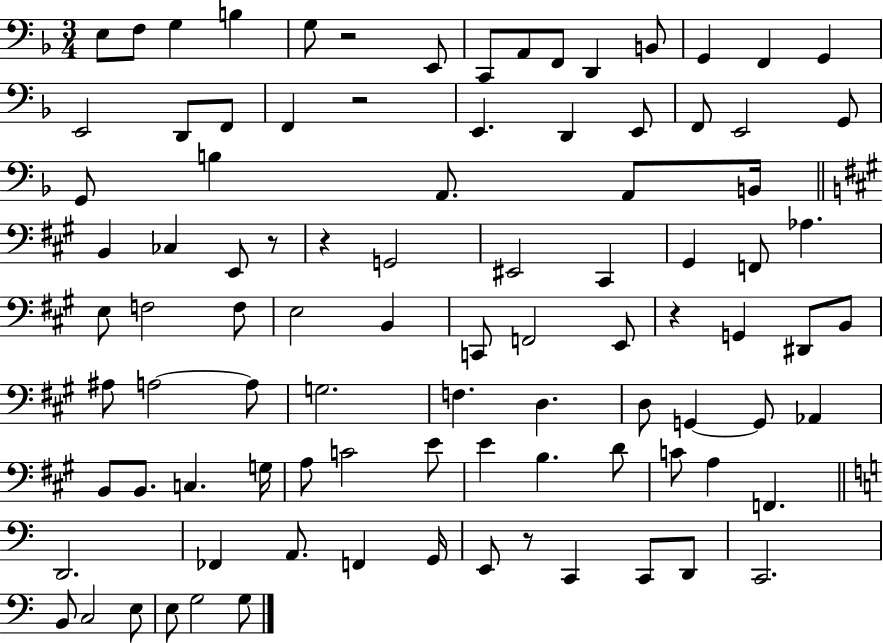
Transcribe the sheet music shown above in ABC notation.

X:1
T:
M:3/4
L:1/8
K:F clef=bass
E, F, G,2 =B,2 | G, z4 E,, | C,, A,, F,, D,,2 =B,, | G,,2 F,,2 G,,2 |
E,,4 D,, F,, | F,,2 z4 | E,,3 D,,2 E,, | F,, E,,4 G,, |
G,, =B,2 A,,3/2 A,, =B,,/2 ||
K:A clef=bass
B,,2 _C,2 E,, z | z2 =G,,4 | ^E,,4 C,,2 | G,,2 =F,, _A,3 |
E, =F,4 =F, | E,4 B,,2 | =C,, =F,,4 E,, | z2 =G,,2 ^D,, B,, |
^A, =A,4- =A, | =G,6 | =F,3 D,3 | D, =G,,2- =G,, _A,,2 |
B,, B,,3/2 =C,3 =G,/2 | A, =C4 E | E2 B,3 D | =C A,2 =F,,3 ||
K:C clef=bass
D,,6 | _F,,2 A,,3/2 =F,,2 G,,/2 | E,, z C,,2 C,, D,, | C,,6 |
B,, C,4 E, | E, G,4 G, |]